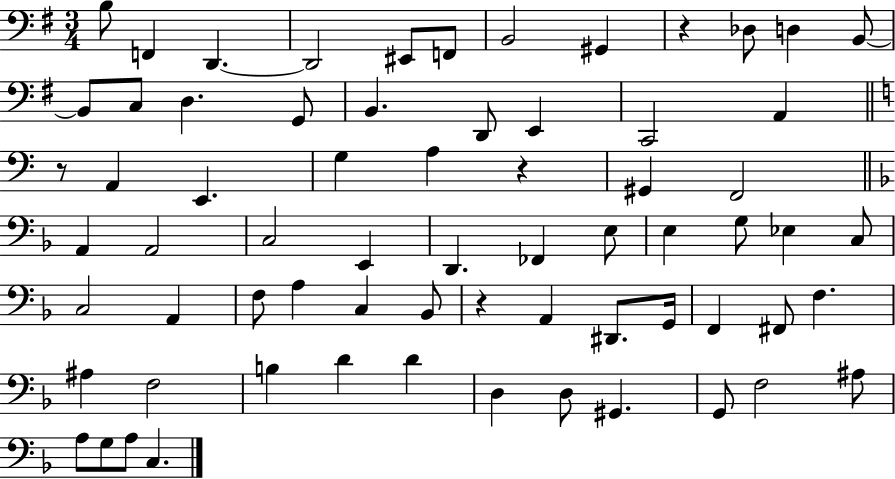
X:1
T:
M:3/4
L:1/8
K:G clef=bass
B, =F,,2 D,,3- | D,,4 ^E,, =F,, | B,,4 ^G,,2 | z2 _D, =D,2 B,,- |
B,, C, D,3 G,, | B,,3 D,, E,,2 | C,,4 A,,2 ||
K:C clef=bass
z A,,2 E,,3 | G,2 A,2 z2 | ^G,,2 F,,4 ||
K:F clef=bass
A,,2 A,,4 | C,4 E,,2 | D,,3 _F,,2 E, | E,2 G, _E,2 C, |
C,4 A,,2 | F, A,2 C,2 B,, | z2 A,,2 ^D,,3/2 G,,/2 | F,,2 ^F,, =F,3 |
^A,2 F,4 | =B,2 D2 D2 | D,2 D, ^G,,3 | G,, F,4 ^A, |
A, G, A, C,3 |]